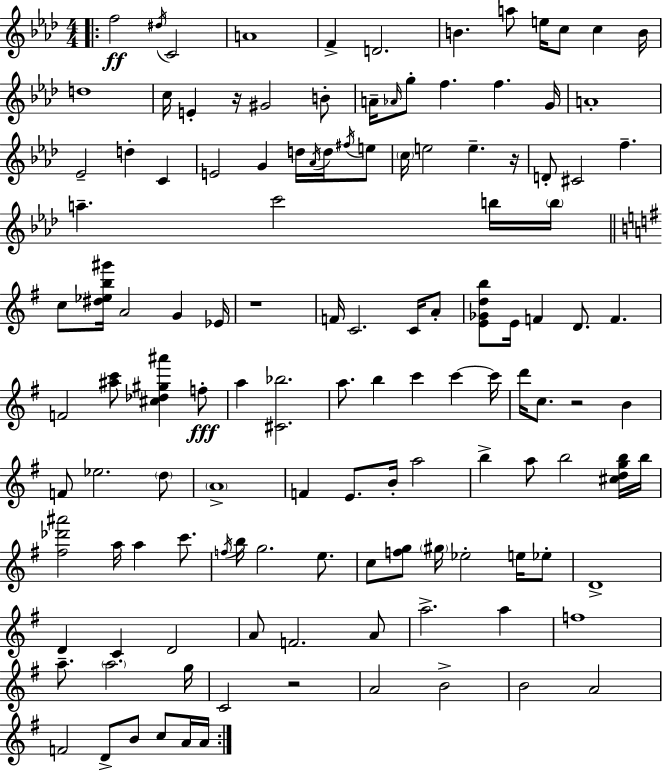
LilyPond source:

{
  \clef treble
  \numericTimeSignature
  \time 4/4
  \key aes \major
  \repeat volta 2 { \bar ".|:" f''2\ff \acciaccatura { dis''16 } c'2 | a'1 | f'4-> d'2. | b'4. a''8 e''16 c''8 c''4 b'16 | \break d''1 | c''16 e'4-. r16 gis'2 b'8-. | a'16-- \grace { aes'16 } g''8-. f''4. f''4. g'16 | a'1-. | \break ees'2-- d''4-. c'4 | e'2 g'4 d''16 \acciaccatura { aes'16 } d''16 \acciaccatura { fis''16 } e''8 | \parenthesize c''16 e''2 e''4.-- r16 | d'8-. cis'2 f''4.-- | \break a''4.-- c'''2 b''16 \parenthesize b''16 | \bar "||" \break \key g \major c''8 <dis'' ees'' b'' gis'''>16 a'2 g'4 ees'16 | r1 | f'16 c'2. c'16 a'8-. | <e' ges' d'' b''>8 e'16 f'4 d'8. f'4. | \break f'2 <ais'' c'''>8 <cis'' des'' gis'' ais'''>4 f''8-.\fff | a''4 <cis' bes''>2. | a''8. b''4 c'''4 c'''4~ c'''16 | d'''16 c''8. r2 b'4 | \break f'8 ees''2. \parenthesize d''8 | \parenthesize a'1-> | f'4 e'8. b'16-. a''2 | b''4-> a''8 b''2 <cis'' d'' g'' b''>16 b''16 | \break <fis'' des''' ais'''>2 a''16 a''4 c'''8. | \acciaccatura { f''16 } b''16 g''2. e''8. | c''8 <f'' g''>8 \parenthesize gis''16 ees''2-. e''16 ees''8-. | d'1-> | \break d'4 c'4 d'2 | a'8 f'2. a'8 | a''2.-> a''4 | f''1 | \break a''8.-- \parenthesize a''2. g''16 | c'2 r2 | a'2 b'2-> | b'2 a'2 | \break f'2 d'8-> b'8 c''8 a'16 a'16 | }
}